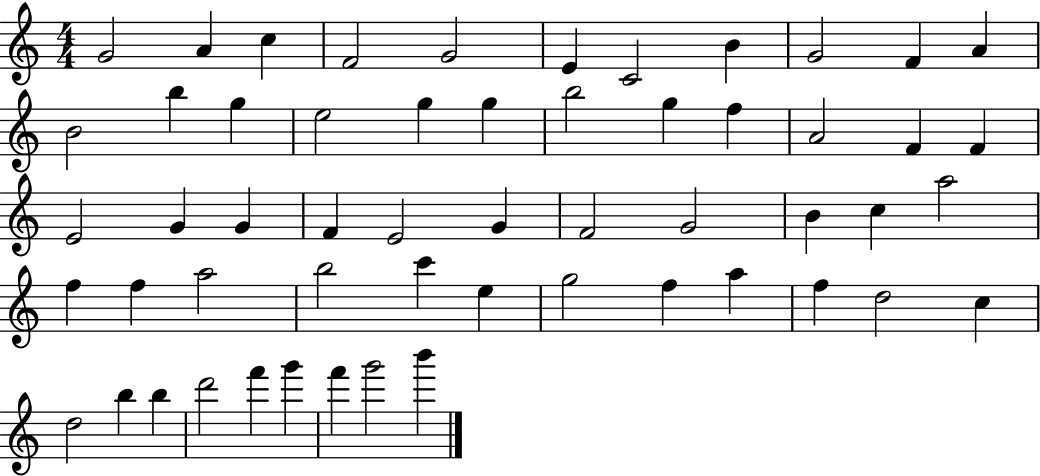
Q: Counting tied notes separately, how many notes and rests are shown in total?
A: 55